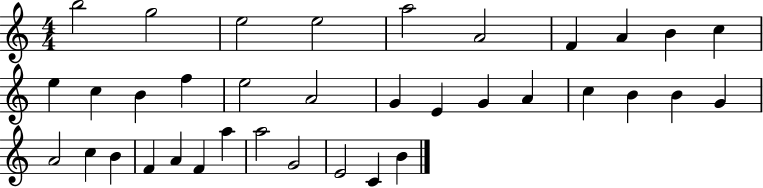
B5/h G5/h E5/h E5/h A5/h A4/h F4/q A4/q B4/q C5/q E5/q C5/q B4/q F5/q E5/h A4/h G4/q E4/q G4/q A4/q C5/q B4/q B4/q G4/q A4/h C5/q B4/q F4/q A4/q F4/q A5/q A5/h G4/h E4/h C4/q B4/q